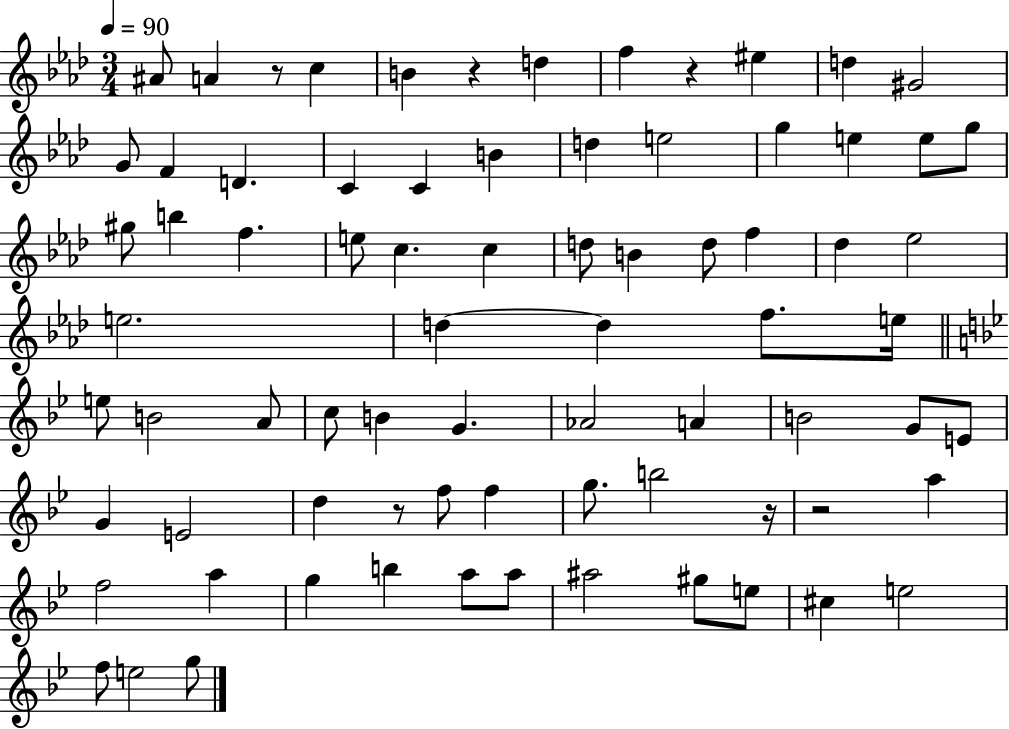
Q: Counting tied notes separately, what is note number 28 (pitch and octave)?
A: D5